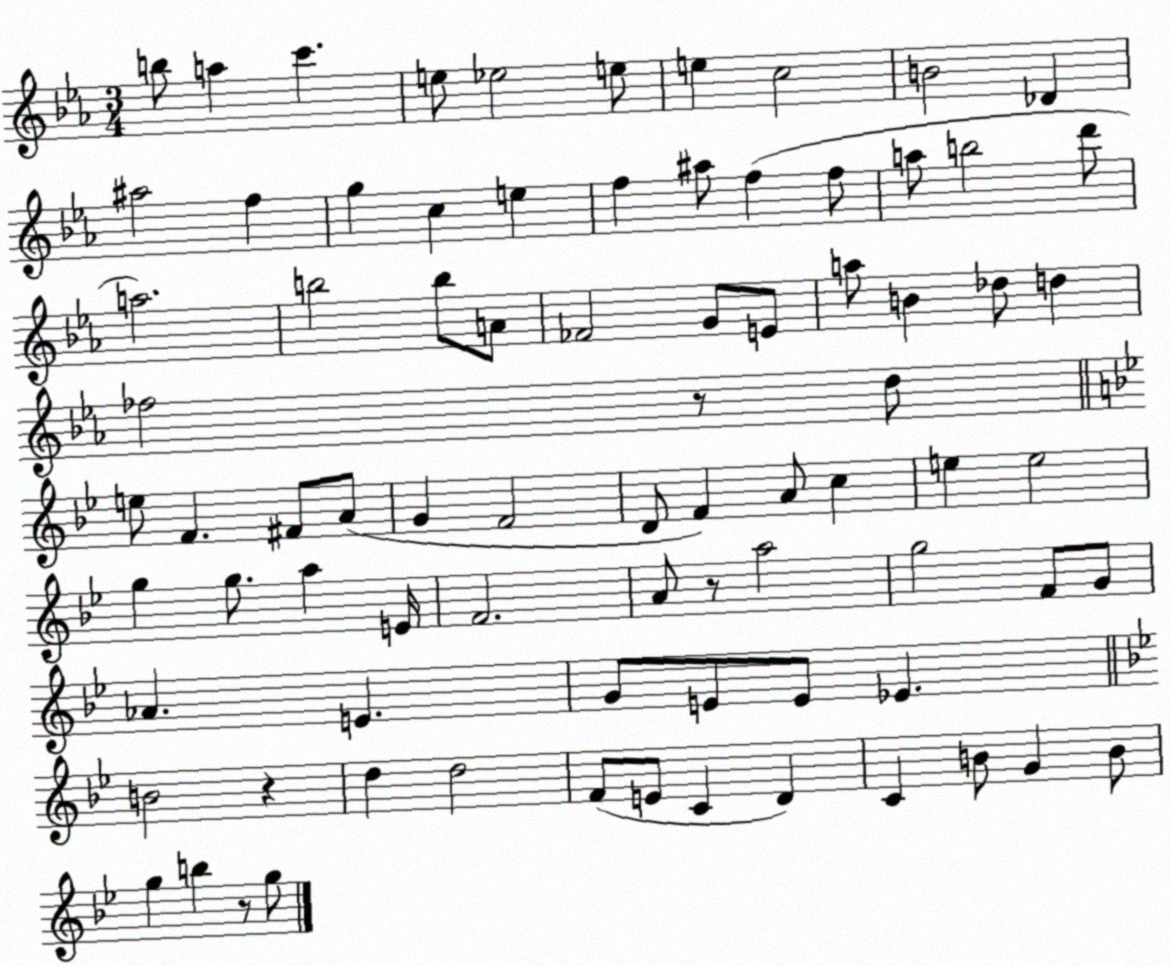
X:1
T:
M:3/4
L:1/8
K:Eb
=b =a2 c'3 | =e _e4 =e | =e2 c4 | =B4 _D2 |
^a4 f2 | g2 c2 =e2 | f2 ^a (f2 f | =a =b4 d' |
=a6) | =b4 =b =A | _F4 G =E | =a =B2 _d =d2 |
_f4 z d ||
K:Bb
=e F3 ^F (A | G2 F4 | D F2) A c2 | =e2 =e4 |
g2 g3/2 a2 =E/2 | F6 | A z a4 | g4 F G |
_A3 =E3 | G =E =E _E3 ||
K:Bb
=B4 z2 | d2 d4 | (F =E C2 D2) | C2 =B G2 =B |
g2 =b2 z g |]